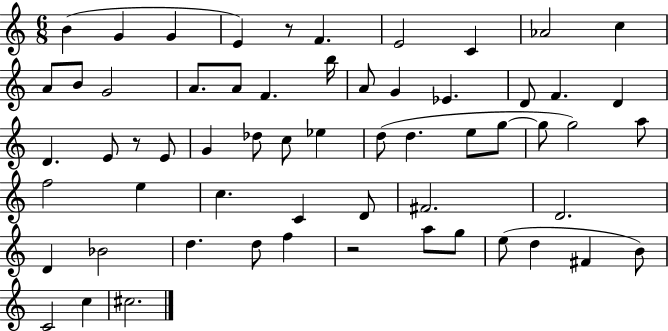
{
  \clef treble
  \numericTimeSignature
  \time 6/8
  \key c \major
  b'4( g'4 g'4 | e'4) r8 f'4. | e'2 c'4 | aes'2 c''4 | \break a'8 b'8 g'2 | a'8. a'8 f'4. b''16 | a'8 g'4 ees'4. | d'8 f'4. d'4 | \break d'4. e'8 r8 e'8 | g'4 des''8 c''8 ees''4 | d''8( d''4. e''8 g''8~ | g''8 g''2) a''8 | \break f''2 e''4 | c''4. c'4 d'8 | fis'2. | d'2. | \break d'4 bes'2 | d''4. d''8 f''4 | r2 a''8 g''8 | e''8( d''4 fis'4 b'8) | \break c'2 c''4 | cis''2. | \bar "|."
}